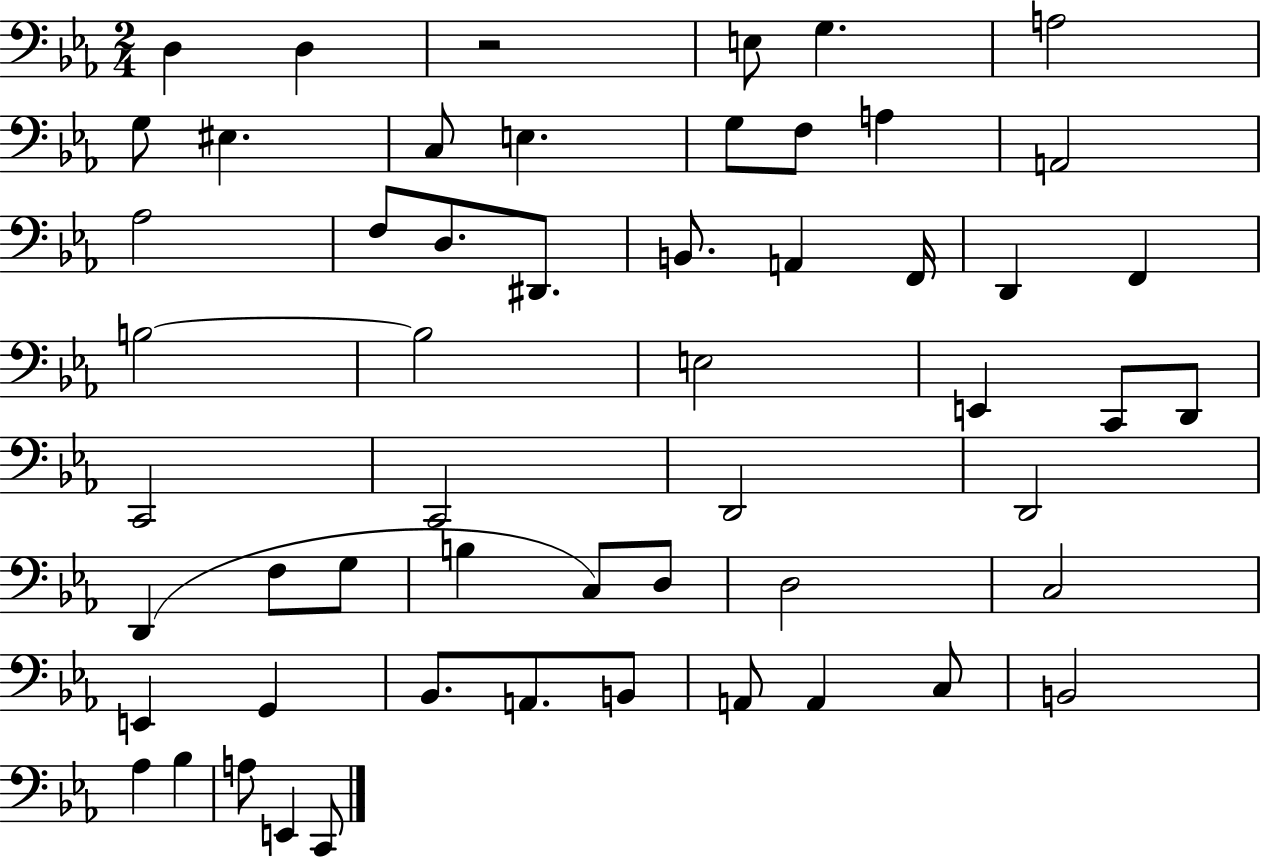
X:1
T:
M:2/4
L:1/8
K:Eb clef=bass
D,2 D,2 | z4 | =E, G,3 | =A,4 |
G, ^E,3 | C, =E,3 | G, F, =A,2 | =A,,4 |
A,4 | F, D,3/2 ^D,,3/2 | =B,,3/2 =A,,2 F,,/2 | D,,2 F,,2 |
=B,4- | =B,4 | =E,4 | =E,,2 C,, D,, |
C,,4 | C,,4 | D,,4 | D,,4 |
(D,,2 F, G, | =B,2 C,) D, | D,4 | C,4 |
=E,,2 G,,2 | B,,3/2 =A,,3/2 =B,, | =A,, =A,,2 C, | =B,,4 |
A,2 B,2 | =A, =E,,2 C,, |]